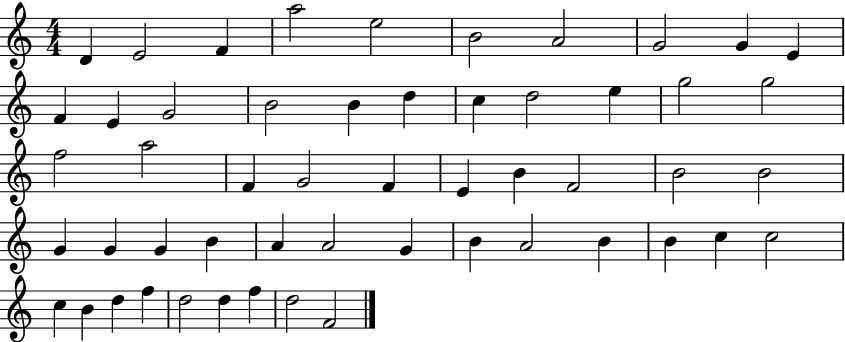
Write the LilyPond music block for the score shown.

{
  \clef treble
  \numericTimeSignature
  \time 4/4
  \key c \major
  d'4 e'2 f'4 | a''2 e''2 | b'2 a'2 | g'2 g'4 e'4 | \break f'4 e'4 g'2 | b'2 b'4 d''4 | c''4 d''2 e''4 | g''2 g''2 | \break f''2 a''2 | f'4 g'2 f'4 | e'4 b'4 f'2 | b'2 b'2 | \break g'4 g'4 g'4 b'4 | a'4 a'2 g'4 | b'4 a'2 b'4 | b'4 c''4 c''2 | \break c''4 b'4 d''4 f''4 | d''2 d''4 f''4 | d''2 f'2 | \bar "|."
}